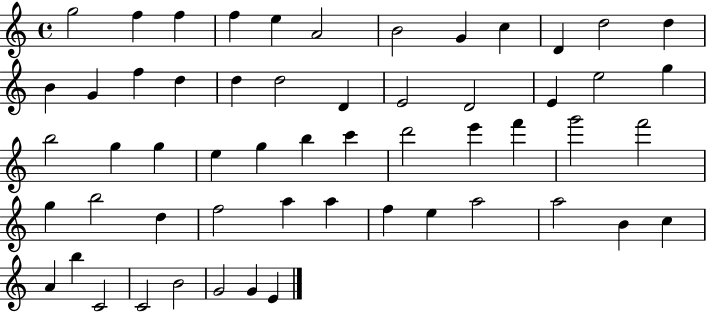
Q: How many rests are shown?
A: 0